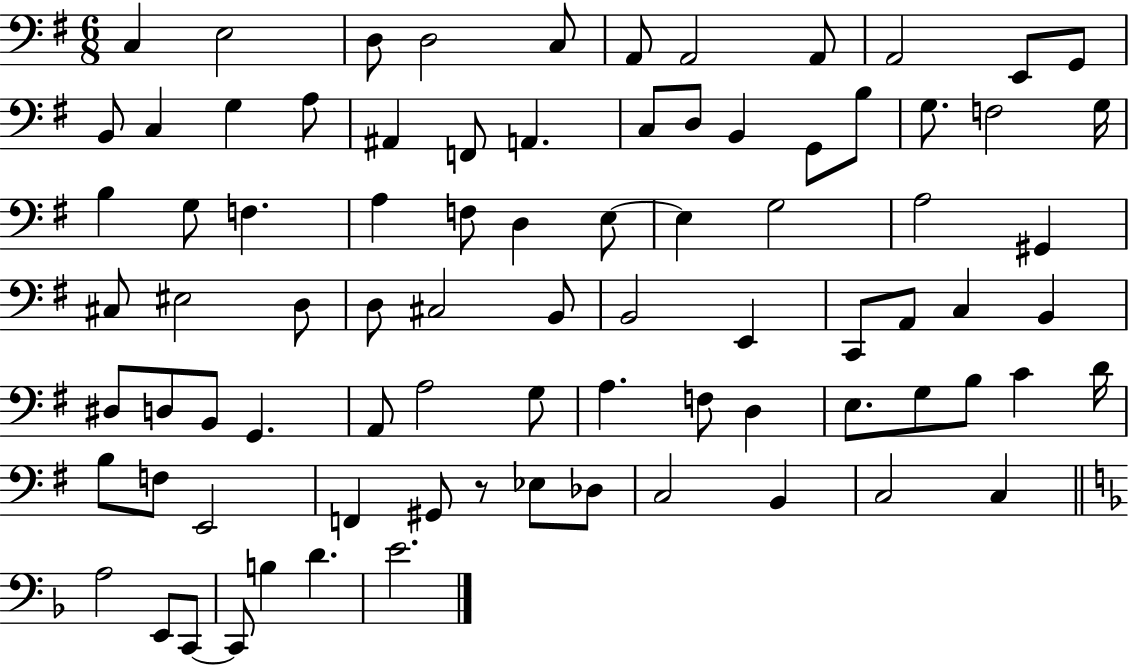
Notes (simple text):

C3/q E3/h D3/e D3/h C3/e A2/e A2/h A2/e A2/h E2/e G2/e B2/e C3/q G3/q A3/e A#2/q F2/e A2/q. C3/e D3/e B2/q G2/e B3/e G3/e. F3/h G3/s B3/q G3/e F3/q. A3/q F3/e D3/q E3/e E3/q G3/h A3/h G#2/q C#3/e E#3/h D3/e D3/e C#3/h B2/e B2/h E2/q C2/e A2/e C3/q B2/q D#3/e D3/e B2/e G2/q. A2/e A3/h G3/e A3/q. F3/e D3/q E3/e. G3/e B3/e C4/q D4/s B3/e F3/e E2/h F2/q G#2/e R/e Eb3/e Db3/e C3/h B2/q C3/h C3/q A3/h E2/e C2/e C2/e B3/q D4/q. E4/h.